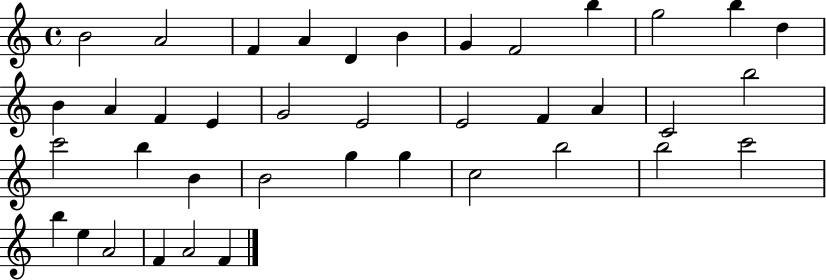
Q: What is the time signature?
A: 4/4